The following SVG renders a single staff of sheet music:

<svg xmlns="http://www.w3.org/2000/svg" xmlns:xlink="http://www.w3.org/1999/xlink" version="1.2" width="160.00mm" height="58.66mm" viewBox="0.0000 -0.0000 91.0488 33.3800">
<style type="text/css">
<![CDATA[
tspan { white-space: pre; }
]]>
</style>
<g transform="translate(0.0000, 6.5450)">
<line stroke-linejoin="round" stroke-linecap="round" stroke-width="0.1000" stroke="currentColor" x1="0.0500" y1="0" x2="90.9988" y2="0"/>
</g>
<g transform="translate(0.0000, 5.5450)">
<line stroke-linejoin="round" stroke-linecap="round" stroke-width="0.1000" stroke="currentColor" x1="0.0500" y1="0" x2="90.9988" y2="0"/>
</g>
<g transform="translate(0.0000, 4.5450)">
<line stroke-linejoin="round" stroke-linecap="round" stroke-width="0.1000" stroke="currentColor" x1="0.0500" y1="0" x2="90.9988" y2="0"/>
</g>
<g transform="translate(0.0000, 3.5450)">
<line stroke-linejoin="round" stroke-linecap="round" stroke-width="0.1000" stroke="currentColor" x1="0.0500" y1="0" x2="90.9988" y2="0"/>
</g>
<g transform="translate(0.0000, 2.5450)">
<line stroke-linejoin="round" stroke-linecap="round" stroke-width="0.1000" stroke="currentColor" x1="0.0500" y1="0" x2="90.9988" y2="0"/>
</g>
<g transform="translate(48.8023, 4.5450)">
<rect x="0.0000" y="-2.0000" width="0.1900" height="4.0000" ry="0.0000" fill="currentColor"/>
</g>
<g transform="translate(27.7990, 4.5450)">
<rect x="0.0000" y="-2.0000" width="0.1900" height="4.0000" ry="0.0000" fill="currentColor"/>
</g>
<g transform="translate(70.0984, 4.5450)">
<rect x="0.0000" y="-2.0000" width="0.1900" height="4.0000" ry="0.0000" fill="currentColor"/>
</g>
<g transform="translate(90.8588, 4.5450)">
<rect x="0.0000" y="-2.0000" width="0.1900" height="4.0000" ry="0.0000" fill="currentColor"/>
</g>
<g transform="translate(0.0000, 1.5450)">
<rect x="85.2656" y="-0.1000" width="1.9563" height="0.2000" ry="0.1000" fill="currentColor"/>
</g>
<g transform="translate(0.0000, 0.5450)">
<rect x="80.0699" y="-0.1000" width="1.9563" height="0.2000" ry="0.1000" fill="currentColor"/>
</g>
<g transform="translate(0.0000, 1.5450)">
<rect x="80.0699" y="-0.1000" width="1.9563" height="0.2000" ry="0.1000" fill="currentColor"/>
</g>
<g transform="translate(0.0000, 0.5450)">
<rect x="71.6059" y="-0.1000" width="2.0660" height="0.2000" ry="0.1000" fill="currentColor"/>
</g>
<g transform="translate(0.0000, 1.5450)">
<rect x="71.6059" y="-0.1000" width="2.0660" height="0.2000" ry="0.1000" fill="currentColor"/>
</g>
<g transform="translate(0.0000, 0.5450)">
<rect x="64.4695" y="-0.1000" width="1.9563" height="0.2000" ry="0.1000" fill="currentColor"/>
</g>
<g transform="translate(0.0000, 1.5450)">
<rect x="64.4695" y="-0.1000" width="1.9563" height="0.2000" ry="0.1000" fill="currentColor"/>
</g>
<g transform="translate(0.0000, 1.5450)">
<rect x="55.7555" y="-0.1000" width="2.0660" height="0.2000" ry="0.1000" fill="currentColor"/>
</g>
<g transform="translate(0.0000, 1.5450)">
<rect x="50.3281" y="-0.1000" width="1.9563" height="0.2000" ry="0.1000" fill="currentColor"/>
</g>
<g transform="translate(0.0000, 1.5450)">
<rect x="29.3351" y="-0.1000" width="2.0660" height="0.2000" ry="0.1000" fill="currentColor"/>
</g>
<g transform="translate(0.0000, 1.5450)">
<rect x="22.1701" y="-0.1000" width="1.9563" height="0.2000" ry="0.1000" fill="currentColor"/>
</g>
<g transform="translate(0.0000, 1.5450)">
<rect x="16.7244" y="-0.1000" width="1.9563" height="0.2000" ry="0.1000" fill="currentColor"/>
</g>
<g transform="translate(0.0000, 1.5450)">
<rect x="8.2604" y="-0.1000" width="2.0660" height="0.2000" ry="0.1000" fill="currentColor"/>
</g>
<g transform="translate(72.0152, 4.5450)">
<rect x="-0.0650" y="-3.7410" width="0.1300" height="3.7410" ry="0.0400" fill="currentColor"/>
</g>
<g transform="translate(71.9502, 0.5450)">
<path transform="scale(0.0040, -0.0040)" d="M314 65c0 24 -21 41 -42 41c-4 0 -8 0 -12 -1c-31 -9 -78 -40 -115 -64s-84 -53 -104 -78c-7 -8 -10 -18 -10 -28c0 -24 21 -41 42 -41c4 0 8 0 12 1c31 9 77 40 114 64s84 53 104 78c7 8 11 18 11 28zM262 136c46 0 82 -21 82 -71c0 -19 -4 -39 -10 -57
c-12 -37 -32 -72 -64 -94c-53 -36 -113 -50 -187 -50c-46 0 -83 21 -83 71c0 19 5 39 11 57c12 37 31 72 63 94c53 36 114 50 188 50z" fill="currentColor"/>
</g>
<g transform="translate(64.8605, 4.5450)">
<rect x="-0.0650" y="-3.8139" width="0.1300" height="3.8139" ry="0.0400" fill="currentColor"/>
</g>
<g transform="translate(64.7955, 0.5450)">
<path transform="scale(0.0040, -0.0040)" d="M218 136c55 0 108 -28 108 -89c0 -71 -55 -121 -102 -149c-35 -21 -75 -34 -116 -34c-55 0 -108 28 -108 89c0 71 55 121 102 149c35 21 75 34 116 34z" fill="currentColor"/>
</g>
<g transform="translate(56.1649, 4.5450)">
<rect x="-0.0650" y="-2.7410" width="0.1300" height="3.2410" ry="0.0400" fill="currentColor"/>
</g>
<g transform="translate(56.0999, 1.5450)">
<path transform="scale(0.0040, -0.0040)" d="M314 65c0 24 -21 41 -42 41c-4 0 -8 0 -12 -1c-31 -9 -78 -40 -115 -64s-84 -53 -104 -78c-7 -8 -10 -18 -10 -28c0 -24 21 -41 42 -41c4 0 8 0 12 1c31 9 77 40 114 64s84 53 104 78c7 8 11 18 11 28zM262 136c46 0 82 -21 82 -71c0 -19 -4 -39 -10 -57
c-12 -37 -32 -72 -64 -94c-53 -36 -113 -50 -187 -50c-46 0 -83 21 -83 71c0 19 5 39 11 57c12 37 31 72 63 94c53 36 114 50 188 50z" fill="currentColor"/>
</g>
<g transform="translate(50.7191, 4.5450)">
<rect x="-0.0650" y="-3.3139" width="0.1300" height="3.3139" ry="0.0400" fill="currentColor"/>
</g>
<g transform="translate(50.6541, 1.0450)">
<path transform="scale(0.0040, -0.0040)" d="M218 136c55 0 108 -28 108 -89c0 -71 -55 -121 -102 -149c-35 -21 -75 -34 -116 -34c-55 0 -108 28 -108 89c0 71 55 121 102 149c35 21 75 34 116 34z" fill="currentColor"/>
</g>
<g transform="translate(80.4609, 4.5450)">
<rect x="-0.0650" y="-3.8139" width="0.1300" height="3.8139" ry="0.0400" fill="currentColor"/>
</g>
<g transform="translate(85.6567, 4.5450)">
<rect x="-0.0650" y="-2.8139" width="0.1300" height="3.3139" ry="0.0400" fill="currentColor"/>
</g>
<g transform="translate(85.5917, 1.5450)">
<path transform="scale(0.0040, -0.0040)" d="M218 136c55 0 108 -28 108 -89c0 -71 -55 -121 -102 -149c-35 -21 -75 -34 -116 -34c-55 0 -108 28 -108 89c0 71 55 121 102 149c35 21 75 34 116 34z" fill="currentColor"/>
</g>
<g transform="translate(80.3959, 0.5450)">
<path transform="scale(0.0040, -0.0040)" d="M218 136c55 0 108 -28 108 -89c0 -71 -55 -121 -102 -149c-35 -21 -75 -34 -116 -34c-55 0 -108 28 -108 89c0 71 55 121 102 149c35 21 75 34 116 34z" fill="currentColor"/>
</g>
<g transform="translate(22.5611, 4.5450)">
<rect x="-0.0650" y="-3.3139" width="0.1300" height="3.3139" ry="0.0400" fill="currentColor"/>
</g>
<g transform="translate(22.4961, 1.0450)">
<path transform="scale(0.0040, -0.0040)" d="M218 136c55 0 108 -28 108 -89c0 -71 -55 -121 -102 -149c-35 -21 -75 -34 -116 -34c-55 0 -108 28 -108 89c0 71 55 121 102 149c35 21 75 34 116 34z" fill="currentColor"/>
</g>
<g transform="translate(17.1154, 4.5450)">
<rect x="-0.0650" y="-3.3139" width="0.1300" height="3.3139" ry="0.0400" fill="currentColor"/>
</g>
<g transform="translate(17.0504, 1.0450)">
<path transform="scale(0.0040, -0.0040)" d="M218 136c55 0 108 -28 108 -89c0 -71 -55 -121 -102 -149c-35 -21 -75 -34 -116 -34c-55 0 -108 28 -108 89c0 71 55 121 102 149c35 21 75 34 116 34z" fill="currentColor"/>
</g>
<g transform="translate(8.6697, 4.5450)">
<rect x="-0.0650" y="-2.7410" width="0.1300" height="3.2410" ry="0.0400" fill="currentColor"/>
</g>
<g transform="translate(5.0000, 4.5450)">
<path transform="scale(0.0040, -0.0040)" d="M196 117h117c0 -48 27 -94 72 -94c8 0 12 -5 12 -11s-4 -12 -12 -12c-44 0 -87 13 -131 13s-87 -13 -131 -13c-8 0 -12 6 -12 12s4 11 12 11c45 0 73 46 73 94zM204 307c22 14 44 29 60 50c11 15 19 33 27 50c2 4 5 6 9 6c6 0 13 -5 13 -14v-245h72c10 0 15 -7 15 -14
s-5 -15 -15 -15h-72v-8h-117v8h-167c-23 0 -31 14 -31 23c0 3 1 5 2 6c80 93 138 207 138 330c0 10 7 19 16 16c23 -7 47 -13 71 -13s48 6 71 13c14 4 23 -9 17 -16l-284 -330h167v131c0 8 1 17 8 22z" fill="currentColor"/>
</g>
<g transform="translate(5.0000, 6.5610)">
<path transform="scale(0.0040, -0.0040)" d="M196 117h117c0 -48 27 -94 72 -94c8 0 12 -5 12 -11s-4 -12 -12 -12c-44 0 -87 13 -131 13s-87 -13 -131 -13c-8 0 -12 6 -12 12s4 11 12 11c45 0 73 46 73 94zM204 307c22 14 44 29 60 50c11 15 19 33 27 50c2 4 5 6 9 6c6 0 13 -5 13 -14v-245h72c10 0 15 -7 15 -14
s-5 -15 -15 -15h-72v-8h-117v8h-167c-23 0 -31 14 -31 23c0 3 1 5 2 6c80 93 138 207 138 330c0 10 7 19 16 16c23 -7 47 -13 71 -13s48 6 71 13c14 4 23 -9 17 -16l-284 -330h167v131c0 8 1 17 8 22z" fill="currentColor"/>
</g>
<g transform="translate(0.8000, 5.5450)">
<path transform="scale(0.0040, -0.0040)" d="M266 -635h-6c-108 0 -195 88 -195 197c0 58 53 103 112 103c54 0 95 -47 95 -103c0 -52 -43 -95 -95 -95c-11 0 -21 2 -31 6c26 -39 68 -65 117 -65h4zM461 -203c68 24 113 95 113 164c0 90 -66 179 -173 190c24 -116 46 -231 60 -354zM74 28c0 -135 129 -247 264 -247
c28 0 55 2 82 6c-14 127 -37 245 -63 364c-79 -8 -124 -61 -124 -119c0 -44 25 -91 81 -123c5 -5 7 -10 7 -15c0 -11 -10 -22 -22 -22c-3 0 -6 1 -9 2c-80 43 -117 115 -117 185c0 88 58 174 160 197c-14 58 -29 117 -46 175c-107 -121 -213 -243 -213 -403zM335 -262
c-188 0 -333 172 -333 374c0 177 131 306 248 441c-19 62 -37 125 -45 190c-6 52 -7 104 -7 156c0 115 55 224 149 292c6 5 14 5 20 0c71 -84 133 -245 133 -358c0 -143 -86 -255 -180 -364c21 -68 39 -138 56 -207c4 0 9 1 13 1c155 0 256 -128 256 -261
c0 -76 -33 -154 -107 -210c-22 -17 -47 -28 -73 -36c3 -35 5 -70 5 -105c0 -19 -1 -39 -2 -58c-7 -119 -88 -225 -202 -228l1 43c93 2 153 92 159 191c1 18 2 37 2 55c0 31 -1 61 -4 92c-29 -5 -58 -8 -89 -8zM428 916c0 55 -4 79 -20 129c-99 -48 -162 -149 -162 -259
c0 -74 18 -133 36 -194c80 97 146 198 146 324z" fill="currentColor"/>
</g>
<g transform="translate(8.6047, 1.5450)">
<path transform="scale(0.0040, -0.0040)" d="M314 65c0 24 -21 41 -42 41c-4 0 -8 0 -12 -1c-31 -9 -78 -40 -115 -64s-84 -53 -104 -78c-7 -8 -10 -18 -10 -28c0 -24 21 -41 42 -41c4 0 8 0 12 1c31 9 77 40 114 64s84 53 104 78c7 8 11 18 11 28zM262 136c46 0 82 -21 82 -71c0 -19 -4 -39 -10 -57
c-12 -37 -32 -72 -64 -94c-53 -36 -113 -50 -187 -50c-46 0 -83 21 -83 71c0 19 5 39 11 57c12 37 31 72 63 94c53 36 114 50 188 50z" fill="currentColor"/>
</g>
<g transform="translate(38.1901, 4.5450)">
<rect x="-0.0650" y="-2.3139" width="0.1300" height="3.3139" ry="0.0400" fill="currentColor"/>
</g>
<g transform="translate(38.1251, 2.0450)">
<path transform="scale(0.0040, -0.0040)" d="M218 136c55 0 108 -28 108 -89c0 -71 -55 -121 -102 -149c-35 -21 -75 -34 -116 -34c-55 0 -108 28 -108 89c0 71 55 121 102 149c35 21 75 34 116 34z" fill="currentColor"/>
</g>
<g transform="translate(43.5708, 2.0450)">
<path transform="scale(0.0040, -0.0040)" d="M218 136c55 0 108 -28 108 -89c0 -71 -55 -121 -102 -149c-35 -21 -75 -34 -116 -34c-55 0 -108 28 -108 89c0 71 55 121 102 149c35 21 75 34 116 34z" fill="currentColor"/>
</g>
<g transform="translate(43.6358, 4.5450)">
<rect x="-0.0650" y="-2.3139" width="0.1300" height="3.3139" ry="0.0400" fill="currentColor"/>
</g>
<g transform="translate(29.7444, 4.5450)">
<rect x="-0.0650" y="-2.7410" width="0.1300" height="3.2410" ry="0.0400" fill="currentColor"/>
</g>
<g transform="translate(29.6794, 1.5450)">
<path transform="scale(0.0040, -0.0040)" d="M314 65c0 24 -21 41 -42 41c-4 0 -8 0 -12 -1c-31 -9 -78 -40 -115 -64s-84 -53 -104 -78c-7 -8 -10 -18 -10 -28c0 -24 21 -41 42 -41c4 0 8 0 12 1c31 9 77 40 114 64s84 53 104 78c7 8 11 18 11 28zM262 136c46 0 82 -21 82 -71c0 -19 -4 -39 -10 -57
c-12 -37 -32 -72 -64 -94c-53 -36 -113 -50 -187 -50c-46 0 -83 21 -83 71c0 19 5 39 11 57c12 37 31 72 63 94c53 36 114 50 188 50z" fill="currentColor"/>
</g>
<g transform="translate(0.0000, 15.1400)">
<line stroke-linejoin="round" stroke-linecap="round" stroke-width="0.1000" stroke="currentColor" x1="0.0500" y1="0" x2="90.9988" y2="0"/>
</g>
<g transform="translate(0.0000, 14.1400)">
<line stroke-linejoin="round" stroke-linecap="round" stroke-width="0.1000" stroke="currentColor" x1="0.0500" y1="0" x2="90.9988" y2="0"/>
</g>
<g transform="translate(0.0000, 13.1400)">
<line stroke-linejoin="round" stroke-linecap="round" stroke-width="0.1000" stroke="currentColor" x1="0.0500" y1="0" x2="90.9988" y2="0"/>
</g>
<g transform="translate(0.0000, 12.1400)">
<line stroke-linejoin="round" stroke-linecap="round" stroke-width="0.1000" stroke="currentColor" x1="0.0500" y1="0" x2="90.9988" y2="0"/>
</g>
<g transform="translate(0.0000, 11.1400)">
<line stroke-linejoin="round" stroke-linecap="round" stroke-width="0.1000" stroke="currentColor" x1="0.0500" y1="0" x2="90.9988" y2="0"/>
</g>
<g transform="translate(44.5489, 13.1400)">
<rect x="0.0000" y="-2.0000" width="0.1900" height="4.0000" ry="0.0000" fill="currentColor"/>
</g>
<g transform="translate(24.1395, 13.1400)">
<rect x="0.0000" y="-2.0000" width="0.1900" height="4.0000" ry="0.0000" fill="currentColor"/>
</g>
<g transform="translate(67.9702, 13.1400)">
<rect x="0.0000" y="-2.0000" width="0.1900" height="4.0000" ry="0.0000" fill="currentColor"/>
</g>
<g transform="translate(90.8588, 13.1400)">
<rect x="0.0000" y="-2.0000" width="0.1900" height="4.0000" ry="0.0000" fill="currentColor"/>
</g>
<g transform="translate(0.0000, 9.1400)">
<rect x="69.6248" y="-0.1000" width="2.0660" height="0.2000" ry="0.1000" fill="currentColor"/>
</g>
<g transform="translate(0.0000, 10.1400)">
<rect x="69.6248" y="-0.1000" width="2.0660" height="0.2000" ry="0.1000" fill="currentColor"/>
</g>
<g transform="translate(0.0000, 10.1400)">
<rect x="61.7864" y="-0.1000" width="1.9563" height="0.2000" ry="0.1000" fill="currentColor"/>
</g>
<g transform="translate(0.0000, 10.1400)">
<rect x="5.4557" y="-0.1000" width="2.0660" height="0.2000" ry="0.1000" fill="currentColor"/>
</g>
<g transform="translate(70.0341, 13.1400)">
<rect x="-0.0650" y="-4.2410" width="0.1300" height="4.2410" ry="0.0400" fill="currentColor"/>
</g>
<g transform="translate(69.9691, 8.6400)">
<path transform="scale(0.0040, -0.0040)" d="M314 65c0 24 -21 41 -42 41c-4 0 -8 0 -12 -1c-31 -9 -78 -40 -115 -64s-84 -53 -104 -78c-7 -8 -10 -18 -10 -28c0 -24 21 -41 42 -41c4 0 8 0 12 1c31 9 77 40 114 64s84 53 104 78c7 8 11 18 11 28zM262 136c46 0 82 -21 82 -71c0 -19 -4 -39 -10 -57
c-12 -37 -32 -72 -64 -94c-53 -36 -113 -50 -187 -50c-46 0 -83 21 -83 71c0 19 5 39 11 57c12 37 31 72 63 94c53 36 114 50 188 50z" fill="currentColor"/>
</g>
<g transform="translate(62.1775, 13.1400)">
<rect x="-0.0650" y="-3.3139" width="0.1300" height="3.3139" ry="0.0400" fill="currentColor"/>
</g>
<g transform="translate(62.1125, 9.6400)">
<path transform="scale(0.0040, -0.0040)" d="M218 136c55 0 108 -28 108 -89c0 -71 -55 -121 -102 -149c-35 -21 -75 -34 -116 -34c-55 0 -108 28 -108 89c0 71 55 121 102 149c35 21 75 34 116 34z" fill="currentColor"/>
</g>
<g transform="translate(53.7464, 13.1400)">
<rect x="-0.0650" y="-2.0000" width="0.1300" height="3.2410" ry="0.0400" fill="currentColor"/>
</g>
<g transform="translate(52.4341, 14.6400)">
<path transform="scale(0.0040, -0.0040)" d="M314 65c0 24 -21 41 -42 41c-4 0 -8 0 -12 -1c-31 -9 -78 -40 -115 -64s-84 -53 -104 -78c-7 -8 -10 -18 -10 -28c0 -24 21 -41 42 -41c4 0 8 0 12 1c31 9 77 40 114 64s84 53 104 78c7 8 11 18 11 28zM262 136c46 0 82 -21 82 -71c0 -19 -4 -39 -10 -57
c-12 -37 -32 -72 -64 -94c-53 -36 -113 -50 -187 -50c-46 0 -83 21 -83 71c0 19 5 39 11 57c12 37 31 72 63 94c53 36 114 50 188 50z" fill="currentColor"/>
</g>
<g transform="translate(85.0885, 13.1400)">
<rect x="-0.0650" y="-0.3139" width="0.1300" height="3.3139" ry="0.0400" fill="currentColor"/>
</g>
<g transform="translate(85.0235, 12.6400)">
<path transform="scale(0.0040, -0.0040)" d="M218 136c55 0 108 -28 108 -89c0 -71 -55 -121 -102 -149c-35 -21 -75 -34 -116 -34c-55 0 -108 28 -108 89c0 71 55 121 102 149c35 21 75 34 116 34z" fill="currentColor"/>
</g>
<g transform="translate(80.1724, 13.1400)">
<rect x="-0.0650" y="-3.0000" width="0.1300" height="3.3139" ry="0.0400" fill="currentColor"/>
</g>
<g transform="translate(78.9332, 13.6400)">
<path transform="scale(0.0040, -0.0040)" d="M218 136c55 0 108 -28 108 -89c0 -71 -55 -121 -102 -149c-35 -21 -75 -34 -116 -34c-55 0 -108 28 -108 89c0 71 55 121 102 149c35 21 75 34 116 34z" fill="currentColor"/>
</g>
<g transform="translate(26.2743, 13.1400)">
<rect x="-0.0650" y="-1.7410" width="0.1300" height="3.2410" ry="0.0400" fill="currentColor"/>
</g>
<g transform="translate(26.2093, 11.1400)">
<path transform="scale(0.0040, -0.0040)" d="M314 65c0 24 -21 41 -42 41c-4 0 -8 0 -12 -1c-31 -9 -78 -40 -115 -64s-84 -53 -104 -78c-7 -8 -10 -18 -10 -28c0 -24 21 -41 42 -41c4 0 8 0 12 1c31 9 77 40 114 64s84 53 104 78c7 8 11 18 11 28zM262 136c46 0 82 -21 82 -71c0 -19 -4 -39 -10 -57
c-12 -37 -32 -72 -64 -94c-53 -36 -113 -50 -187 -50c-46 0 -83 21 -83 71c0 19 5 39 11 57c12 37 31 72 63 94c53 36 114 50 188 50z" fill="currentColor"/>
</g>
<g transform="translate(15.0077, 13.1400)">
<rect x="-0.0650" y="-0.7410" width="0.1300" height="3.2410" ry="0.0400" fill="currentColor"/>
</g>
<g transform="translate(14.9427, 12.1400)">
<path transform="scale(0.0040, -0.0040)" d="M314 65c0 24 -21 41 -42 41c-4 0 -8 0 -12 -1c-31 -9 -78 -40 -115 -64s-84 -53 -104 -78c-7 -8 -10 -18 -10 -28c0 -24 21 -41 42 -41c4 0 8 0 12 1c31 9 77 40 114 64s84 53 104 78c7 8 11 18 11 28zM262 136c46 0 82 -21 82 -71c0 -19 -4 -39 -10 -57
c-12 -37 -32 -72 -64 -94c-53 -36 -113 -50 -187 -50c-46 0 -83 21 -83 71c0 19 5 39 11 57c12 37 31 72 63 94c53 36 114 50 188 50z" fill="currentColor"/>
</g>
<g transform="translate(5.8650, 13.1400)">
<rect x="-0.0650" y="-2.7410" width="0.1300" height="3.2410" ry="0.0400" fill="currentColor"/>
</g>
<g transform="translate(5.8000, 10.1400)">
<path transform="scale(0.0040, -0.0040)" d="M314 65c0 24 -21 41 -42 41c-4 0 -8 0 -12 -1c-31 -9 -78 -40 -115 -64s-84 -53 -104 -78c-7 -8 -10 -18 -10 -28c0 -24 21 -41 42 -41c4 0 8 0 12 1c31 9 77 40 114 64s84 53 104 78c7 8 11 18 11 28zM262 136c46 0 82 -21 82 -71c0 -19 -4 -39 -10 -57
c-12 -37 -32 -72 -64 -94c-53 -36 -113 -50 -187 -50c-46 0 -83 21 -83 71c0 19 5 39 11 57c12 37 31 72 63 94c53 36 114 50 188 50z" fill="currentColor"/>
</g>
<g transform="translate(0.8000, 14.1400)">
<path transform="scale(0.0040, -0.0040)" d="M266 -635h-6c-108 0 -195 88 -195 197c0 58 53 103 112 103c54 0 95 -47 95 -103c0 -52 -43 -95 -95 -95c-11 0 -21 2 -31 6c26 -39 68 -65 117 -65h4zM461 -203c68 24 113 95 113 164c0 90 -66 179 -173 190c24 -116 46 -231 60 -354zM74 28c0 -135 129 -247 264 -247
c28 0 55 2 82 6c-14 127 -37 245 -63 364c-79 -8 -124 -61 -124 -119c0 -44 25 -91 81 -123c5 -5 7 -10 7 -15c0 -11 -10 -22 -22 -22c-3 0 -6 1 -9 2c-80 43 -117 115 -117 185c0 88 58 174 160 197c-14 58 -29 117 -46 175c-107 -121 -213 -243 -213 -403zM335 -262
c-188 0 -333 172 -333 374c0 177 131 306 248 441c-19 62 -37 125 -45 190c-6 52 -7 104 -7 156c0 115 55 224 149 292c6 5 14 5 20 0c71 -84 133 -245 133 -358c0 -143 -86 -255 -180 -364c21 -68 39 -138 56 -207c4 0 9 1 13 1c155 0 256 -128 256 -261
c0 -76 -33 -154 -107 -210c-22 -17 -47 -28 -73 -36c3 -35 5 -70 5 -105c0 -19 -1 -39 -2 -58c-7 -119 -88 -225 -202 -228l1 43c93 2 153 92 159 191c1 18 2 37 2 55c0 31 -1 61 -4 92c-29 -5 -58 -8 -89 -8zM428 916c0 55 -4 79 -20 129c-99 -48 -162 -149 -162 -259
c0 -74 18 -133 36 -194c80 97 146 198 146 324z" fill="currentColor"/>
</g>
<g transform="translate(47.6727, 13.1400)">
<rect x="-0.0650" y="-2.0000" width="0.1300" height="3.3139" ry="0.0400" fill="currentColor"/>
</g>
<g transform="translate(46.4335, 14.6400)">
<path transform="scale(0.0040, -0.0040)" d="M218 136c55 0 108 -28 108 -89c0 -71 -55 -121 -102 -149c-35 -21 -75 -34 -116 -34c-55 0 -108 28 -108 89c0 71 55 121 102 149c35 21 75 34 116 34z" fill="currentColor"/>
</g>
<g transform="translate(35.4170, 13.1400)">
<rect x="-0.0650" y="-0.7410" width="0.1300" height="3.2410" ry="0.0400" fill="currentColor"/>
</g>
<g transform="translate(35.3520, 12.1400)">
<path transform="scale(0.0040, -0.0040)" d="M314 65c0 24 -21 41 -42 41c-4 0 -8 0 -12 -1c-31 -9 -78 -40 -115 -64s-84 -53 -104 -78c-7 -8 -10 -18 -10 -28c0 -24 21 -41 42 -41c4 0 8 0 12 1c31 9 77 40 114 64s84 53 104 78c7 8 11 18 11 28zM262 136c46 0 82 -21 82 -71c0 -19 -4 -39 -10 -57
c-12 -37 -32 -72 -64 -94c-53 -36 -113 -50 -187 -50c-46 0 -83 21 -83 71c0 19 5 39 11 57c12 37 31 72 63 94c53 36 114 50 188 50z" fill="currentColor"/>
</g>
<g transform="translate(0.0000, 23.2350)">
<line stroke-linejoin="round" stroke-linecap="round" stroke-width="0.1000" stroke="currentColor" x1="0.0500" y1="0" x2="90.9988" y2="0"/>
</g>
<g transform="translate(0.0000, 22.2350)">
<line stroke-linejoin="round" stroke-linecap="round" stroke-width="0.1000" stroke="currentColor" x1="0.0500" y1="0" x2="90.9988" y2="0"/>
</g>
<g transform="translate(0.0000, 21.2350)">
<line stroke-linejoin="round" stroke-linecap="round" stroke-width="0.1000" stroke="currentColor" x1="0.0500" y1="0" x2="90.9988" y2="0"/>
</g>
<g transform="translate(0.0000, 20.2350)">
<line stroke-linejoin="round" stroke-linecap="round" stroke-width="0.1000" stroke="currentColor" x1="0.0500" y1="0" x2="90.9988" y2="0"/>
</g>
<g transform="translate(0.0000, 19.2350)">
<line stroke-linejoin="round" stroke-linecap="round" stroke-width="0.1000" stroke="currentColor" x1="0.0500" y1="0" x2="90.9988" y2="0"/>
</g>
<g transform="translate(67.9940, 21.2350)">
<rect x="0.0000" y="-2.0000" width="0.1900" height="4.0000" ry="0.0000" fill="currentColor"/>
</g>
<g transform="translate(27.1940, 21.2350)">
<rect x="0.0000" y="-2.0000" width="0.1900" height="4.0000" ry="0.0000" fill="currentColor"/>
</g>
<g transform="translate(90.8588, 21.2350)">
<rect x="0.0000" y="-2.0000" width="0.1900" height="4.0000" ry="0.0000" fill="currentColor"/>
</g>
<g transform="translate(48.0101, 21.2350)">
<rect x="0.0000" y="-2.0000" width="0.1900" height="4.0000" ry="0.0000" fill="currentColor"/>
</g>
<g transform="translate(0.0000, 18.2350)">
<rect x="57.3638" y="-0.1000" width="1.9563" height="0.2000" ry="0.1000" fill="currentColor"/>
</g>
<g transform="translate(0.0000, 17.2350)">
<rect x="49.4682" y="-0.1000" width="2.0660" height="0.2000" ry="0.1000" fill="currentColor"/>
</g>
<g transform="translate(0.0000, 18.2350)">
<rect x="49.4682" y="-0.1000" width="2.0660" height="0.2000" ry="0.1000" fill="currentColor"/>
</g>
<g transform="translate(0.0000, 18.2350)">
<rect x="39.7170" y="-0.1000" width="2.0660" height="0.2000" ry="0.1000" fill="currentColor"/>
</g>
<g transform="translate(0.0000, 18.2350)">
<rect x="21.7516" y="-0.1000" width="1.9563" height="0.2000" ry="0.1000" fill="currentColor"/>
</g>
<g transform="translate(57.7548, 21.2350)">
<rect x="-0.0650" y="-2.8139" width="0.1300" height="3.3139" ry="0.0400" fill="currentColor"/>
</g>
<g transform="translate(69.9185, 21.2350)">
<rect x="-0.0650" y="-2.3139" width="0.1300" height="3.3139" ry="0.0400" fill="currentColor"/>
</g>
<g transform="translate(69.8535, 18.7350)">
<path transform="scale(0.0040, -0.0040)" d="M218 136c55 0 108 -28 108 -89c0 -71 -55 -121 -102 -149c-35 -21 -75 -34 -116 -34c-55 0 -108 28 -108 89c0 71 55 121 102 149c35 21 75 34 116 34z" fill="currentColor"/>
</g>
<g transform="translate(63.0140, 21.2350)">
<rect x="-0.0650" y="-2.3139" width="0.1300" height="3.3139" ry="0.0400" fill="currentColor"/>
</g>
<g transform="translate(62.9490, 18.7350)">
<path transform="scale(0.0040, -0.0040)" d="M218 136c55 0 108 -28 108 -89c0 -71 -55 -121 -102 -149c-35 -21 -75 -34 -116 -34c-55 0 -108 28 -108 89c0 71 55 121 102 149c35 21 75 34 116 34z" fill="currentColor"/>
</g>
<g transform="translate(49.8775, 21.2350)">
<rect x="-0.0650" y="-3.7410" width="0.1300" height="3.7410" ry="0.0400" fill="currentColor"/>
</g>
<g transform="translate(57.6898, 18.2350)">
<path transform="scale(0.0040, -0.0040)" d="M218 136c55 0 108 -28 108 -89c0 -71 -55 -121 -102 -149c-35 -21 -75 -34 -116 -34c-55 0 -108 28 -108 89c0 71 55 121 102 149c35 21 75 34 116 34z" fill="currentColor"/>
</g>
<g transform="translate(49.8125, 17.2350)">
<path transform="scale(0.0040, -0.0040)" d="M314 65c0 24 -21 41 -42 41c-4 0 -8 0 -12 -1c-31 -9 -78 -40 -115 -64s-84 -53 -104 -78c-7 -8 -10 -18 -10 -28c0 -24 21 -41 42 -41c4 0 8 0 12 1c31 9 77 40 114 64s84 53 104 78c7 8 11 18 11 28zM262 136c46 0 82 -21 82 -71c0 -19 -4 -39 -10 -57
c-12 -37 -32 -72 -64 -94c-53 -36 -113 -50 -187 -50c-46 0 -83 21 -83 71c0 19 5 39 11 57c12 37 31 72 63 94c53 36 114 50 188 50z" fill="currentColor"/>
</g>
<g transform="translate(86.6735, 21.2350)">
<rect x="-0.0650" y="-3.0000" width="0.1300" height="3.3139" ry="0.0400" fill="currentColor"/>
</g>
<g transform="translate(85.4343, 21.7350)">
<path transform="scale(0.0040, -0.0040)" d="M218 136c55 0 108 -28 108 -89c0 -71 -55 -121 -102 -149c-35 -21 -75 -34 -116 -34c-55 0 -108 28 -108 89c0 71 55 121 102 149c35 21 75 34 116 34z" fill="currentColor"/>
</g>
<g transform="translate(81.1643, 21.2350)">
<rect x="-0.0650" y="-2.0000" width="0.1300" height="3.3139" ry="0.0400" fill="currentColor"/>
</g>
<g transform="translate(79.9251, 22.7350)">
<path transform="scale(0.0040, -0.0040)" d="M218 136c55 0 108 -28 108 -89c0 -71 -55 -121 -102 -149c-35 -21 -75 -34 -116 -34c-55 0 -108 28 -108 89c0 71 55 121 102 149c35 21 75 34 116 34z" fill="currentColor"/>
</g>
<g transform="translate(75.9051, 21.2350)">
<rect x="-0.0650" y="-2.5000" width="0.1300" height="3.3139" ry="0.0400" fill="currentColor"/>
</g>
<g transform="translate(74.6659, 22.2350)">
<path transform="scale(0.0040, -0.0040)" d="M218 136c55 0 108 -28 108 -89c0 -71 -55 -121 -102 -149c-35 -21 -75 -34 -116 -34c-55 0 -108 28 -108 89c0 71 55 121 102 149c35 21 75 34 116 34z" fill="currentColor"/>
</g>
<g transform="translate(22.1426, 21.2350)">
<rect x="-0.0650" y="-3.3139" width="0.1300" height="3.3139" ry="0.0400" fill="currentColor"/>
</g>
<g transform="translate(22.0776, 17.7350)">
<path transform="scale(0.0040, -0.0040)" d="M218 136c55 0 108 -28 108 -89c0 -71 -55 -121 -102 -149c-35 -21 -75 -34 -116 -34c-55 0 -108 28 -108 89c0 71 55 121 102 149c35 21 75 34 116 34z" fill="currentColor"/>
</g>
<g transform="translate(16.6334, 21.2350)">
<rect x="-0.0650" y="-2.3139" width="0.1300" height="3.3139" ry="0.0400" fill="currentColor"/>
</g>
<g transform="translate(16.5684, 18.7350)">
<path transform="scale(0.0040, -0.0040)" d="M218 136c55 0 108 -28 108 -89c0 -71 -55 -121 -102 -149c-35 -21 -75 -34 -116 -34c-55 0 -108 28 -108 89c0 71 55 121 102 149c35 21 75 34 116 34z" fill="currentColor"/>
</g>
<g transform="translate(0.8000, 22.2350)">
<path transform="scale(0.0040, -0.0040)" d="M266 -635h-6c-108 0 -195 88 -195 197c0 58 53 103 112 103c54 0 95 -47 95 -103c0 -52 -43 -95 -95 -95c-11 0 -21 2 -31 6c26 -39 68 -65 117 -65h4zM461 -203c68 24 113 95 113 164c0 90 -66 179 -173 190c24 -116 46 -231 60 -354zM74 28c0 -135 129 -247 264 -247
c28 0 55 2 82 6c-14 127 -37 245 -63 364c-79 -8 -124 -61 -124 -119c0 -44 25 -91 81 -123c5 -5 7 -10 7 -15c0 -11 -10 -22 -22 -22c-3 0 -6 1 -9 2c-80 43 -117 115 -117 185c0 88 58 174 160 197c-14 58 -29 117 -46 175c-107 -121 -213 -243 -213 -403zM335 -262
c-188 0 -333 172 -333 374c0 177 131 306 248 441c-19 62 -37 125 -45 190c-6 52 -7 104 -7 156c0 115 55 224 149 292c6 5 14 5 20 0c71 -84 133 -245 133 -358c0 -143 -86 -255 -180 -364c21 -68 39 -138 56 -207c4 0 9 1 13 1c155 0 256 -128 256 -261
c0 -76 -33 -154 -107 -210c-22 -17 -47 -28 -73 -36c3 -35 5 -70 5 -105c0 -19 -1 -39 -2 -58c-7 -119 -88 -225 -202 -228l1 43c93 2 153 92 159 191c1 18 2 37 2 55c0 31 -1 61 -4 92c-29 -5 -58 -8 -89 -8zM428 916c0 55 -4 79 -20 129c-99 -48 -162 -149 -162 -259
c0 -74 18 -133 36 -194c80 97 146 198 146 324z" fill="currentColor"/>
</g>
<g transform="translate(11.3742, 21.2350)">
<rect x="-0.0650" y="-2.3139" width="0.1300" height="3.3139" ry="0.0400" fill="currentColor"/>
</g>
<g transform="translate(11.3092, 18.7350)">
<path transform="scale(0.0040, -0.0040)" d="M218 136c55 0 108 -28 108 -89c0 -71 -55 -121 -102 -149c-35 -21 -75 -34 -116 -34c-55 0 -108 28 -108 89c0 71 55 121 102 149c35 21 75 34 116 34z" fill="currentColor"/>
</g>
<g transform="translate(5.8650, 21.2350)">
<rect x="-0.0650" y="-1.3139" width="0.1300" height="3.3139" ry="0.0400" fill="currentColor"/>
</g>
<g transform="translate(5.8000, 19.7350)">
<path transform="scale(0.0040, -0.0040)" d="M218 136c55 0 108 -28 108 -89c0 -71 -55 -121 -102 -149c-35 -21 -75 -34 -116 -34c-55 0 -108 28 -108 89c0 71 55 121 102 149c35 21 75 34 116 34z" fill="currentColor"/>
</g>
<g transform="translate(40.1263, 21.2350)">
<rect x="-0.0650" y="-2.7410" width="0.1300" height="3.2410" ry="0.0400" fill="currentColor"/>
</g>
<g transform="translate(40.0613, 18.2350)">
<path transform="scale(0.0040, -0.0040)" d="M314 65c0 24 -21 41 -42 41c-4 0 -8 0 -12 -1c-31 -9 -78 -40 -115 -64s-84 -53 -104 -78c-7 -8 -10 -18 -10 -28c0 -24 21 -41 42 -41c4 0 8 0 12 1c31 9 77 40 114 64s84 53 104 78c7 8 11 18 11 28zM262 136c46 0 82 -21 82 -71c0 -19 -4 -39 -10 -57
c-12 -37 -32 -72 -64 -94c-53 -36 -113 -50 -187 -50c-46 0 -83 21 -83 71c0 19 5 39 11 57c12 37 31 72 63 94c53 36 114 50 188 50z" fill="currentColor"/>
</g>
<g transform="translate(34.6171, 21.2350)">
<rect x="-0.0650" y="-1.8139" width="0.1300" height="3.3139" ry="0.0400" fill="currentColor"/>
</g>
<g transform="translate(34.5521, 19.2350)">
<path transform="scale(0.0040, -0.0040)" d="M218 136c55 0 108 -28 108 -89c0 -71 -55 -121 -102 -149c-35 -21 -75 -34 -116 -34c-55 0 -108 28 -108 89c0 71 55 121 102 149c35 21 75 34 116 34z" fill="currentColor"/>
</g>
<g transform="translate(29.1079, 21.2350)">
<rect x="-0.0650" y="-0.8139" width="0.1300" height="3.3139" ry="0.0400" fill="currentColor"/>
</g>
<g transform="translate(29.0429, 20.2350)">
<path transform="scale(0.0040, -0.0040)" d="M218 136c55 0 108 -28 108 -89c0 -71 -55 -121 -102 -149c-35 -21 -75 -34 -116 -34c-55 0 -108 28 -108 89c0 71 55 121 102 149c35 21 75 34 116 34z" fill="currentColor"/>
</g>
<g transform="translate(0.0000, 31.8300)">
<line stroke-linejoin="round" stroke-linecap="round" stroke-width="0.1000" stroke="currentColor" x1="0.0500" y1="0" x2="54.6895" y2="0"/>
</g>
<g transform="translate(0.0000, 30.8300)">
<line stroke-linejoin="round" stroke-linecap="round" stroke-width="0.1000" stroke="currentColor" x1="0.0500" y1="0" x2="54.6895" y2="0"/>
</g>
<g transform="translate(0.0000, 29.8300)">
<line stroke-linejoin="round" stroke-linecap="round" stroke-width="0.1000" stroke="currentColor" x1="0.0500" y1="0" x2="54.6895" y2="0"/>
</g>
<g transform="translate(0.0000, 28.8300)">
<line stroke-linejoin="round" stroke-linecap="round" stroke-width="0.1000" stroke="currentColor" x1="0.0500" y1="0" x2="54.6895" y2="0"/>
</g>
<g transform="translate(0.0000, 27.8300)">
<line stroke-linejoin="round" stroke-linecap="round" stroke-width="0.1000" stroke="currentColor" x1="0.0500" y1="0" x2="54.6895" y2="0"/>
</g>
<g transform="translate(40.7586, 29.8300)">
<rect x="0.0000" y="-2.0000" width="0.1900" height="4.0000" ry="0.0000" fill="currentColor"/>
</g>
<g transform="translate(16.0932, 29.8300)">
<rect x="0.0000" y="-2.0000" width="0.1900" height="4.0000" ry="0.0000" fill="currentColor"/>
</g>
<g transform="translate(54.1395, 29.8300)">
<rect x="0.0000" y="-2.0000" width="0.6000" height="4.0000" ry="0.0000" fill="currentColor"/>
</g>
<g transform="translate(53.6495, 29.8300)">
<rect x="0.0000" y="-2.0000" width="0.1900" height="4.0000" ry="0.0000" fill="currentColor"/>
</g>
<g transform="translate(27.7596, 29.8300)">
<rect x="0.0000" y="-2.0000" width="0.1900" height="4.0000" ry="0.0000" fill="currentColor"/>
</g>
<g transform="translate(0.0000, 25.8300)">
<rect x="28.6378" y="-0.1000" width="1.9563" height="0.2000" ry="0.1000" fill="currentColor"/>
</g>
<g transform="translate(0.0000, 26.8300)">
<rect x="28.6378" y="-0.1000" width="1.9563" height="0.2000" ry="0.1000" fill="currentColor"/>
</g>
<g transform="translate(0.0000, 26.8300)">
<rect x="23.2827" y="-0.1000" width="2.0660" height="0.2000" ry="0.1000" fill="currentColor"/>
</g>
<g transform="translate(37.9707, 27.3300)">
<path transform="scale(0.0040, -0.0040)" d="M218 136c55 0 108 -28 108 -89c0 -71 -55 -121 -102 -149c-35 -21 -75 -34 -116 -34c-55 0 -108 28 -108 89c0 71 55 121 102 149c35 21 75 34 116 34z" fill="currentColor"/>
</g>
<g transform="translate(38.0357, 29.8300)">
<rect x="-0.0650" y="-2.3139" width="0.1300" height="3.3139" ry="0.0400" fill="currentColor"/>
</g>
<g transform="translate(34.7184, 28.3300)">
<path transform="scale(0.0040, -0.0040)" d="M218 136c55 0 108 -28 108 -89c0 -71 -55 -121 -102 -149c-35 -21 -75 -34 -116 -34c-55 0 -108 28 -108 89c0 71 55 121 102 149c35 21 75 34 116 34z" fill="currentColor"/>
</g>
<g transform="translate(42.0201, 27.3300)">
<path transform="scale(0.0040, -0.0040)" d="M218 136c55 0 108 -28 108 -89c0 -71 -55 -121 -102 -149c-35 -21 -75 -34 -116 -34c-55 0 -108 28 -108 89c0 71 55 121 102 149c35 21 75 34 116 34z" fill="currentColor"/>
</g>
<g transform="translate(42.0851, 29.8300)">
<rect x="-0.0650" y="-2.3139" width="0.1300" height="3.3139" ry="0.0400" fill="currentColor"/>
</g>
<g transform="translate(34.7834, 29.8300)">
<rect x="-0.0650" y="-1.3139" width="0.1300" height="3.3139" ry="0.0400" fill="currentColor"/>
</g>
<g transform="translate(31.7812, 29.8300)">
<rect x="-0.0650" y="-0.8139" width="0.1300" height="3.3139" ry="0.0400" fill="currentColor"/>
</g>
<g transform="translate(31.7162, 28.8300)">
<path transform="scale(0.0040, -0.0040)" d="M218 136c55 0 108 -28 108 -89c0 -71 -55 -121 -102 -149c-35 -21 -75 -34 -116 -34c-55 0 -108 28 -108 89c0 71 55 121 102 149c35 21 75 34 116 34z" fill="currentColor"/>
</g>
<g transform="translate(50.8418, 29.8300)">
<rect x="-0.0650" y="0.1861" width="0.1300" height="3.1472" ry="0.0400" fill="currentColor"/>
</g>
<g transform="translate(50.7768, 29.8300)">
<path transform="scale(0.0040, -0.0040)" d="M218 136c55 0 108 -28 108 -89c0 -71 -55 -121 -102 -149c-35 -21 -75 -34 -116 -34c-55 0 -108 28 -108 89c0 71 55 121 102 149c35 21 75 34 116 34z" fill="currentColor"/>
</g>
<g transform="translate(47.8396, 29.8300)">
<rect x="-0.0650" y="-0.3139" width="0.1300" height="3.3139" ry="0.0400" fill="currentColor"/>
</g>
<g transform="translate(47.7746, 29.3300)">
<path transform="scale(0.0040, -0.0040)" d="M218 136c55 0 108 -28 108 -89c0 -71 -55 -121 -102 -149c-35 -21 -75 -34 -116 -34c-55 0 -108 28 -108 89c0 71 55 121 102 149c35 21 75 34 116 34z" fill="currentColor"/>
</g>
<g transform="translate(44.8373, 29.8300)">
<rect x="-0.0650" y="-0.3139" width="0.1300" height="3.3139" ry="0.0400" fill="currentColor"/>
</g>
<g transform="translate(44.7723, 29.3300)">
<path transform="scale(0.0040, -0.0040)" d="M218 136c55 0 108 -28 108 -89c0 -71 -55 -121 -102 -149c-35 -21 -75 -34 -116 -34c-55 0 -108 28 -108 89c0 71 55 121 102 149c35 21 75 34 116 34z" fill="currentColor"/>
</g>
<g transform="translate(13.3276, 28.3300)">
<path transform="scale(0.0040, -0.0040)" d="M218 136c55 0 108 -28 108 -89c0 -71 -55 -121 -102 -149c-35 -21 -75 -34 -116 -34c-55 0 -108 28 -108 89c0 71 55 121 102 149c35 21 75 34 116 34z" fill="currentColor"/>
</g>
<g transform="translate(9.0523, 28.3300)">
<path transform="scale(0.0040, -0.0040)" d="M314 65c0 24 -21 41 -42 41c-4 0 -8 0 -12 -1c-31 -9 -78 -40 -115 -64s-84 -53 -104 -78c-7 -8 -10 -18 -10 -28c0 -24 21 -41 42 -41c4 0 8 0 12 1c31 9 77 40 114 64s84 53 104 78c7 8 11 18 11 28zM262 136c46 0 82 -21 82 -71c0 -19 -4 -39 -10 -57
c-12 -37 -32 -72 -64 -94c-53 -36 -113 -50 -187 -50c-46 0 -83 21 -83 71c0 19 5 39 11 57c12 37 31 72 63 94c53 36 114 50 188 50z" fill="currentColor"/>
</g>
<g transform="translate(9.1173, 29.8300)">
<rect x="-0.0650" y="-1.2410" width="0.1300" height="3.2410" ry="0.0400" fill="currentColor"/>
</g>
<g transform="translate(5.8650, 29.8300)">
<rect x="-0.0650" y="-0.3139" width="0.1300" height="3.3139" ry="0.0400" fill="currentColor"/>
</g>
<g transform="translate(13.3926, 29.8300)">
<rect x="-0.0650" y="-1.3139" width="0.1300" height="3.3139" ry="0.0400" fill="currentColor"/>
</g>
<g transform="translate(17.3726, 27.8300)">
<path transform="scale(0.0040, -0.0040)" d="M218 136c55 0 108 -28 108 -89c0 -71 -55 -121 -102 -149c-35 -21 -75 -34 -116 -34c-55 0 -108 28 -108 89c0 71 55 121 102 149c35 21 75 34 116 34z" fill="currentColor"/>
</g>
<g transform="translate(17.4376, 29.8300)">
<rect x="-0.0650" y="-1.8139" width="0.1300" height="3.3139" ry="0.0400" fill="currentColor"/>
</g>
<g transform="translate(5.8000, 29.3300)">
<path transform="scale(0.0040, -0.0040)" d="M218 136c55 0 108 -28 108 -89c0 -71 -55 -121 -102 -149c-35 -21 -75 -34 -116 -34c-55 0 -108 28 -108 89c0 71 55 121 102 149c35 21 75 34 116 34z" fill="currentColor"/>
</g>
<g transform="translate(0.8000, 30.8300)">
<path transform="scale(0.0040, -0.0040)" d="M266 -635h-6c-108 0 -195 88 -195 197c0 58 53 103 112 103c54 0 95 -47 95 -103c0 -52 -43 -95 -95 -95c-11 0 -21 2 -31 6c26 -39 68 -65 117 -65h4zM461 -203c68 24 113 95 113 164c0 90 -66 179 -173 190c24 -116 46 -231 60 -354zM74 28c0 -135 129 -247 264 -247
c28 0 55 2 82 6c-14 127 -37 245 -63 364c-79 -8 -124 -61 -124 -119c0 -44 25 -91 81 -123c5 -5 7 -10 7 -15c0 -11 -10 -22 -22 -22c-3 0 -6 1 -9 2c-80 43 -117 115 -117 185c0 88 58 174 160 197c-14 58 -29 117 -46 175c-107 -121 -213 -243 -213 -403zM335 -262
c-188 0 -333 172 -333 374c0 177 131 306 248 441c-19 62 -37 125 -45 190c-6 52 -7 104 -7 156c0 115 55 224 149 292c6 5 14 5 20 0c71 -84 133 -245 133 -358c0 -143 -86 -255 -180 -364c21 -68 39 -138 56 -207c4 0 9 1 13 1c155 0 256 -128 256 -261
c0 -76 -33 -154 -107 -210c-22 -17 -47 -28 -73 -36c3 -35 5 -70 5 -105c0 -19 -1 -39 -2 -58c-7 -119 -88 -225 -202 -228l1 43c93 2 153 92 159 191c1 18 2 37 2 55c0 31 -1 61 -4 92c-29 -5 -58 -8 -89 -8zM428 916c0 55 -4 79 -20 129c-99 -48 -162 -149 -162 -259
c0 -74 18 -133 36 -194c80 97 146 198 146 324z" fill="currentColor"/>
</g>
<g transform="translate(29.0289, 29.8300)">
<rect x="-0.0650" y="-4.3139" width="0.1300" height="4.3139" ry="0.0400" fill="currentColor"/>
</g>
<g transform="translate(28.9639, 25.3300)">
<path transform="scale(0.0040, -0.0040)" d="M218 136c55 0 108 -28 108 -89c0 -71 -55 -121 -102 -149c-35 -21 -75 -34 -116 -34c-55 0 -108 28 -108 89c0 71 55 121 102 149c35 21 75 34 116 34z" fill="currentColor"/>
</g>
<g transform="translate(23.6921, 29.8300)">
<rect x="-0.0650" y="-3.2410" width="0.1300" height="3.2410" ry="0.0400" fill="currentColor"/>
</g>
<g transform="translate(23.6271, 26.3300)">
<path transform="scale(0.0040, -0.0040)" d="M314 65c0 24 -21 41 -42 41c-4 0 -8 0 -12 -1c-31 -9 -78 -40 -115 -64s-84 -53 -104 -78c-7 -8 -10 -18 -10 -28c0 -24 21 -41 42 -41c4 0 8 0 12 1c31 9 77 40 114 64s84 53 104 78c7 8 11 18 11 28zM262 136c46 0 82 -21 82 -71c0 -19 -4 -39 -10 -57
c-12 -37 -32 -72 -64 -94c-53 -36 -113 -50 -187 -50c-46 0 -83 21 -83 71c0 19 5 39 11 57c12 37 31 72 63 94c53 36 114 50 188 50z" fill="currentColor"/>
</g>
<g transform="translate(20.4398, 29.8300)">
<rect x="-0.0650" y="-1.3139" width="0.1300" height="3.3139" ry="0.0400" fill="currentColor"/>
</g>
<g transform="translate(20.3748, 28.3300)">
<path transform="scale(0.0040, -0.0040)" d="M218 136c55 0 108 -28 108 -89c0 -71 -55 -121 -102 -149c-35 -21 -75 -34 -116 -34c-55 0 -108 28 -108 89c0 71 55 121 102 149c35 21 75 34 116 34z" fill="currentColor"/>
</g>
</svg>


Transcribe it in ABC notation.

X:1
T:
M:4/4
L:1/8
K:C
a4 b2 b2 | a4 g2 g2 | b2 a4 c'2 | c'4 c'2 a2 |
a4 d4 | f4 d4 | F2 F4 b2 | d'4 A2 c2 |
e2 g2 g2 b2 | d2 f2 a4 | c'4 a2 g2 | g2 G2 F2 A2 |
c2 e4 e2 | f2 e2 b4 | d'2 d2 e2 g2 | g2 c2 c2 B2 |]